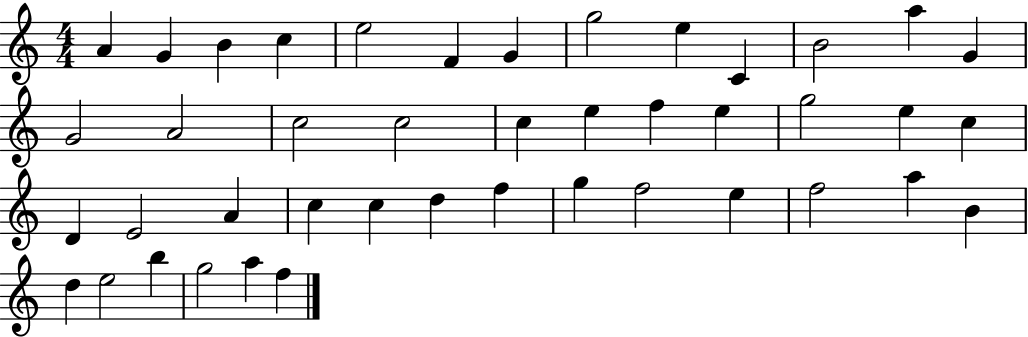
{
  \clef treble
  \numericTimeSignature
  \time 4/4
  \key c \major
  a'4 g'4 b'4 c''4 | e''2 f'4 g'4 | g''2 e''4 c'4 | b'2 a''4 g'4 | \break g'2 a'2 | c''2 c''2 | c''4 e''4 f''4 e''4 | g''2 e''4 c''4 | \break d'4 e'2 a'4 | c''4 c''4 d''4 f''4 | g''4 f''2 e''4 | f''2 a''4 b'4 | \break d''4 e''2 b''4 | g''2 a''4 f''4 | \bar "|."
}